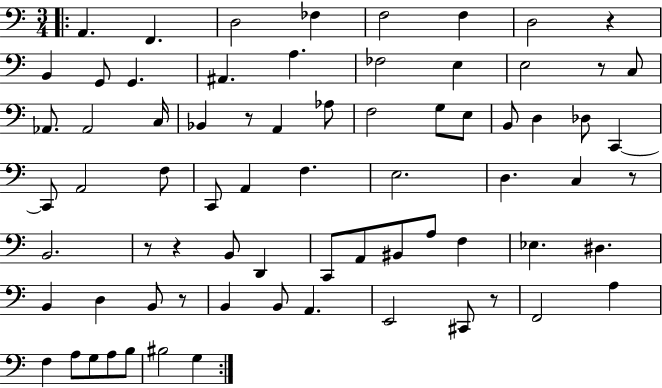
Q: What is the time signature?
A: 3/4